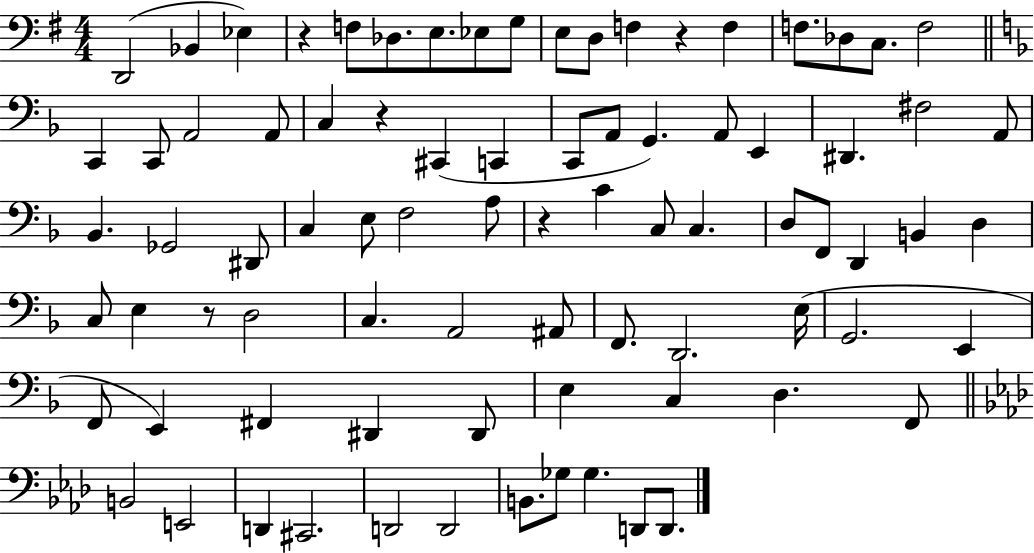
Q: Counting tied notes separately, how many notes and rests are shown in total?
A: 82